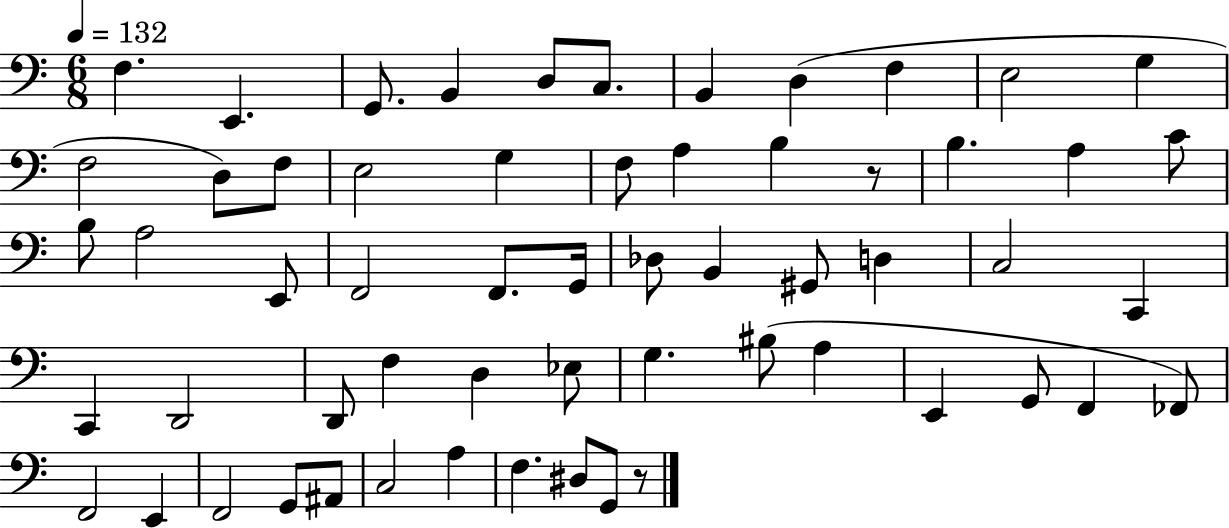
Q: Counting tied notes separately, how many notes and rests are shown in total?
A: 59